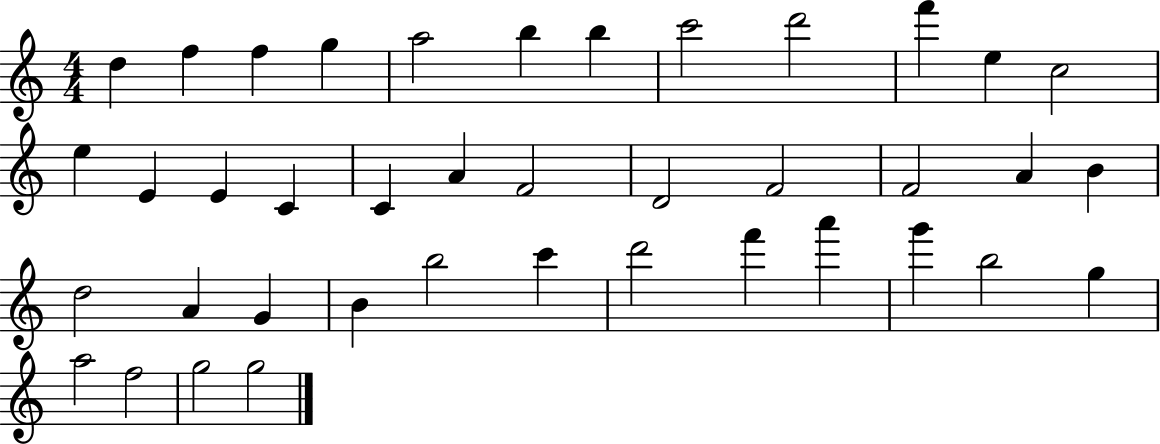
{
  \clef treble
  \numericTimeSignature
  \time 4/4
  \key c \major
  d''4 f''4 f''4 g''4 | a''2 b''4 b''4 | c'''2 d'''2 | f'''4 e''4 c''2 | \break e''4 e'4 e'4 c'4 | c'4 a'4 f'2 | d'2 f'2 | f'2 a'4 b'4 | \break d''2 a'4 g'4 | b'4 b''2 c'''4 | d'''2 f'''4 a'''4 | g'''4 b''2 g''4 | \break a''2 f''2 | g''2 g''2 | \bar "|."
}